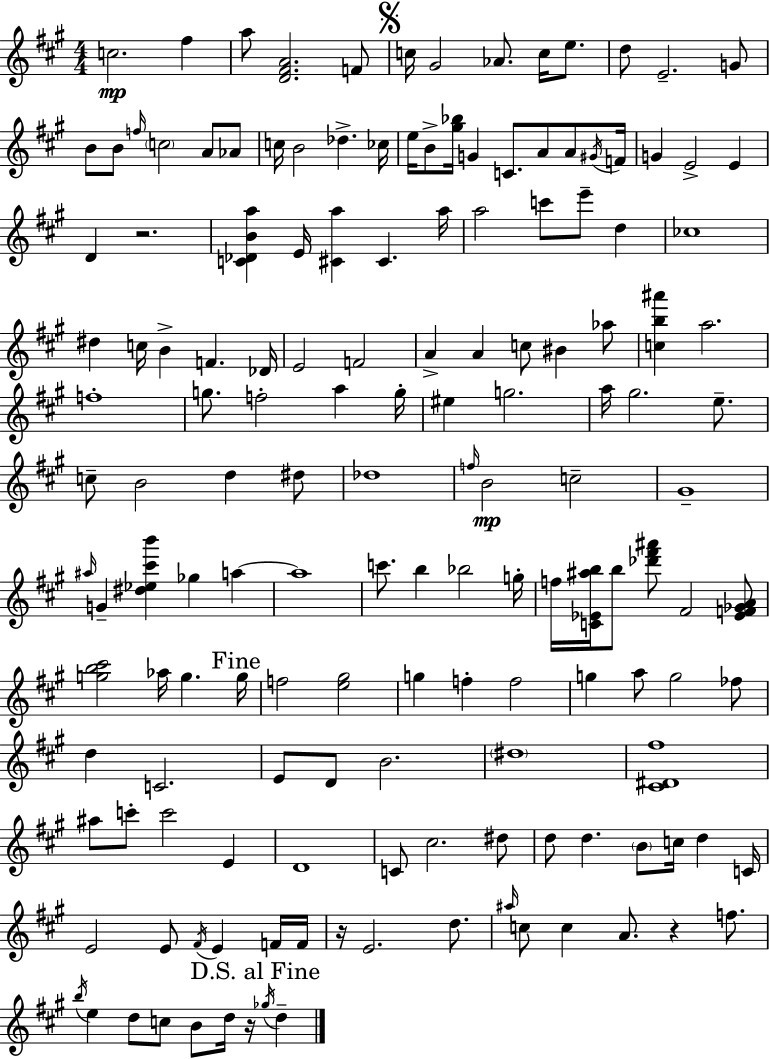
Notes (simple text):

C5/h. F#5/q A5/e [D4,F#4,A4]/h. F4/e C5/s G#4/h Ab4/e. C5/s E5/e. D5/e E4/h. G4/e B4/e B4/e {F5/s} C5/h A4/e Ab4/e C5/s B4/h Db5/q. Cb5/s E5/s B4/e [G#5,Bb5]/s G4/q C4/e. A4/e A4/e {G#4/s} F4/s G4/q E4/h E4/q D4/q R/h. [C4,Db4,B4,A5]/q E4/s [C#4,A5]/q C#4/q. A5/s A5/h C6/e E6/e D5/q Cb5/w D#5/q C5/s B4/q F4/q. Db4/s E4/h F4/h A4/q A4/q C5/e B#4/q Ab5/e [C5,B5,A#6]/q A5/h. F5/w G5/e. F5/h A5/q G5/s E#5/q G5/h. A5/s G#5/h. E5/e. C5/e B4/h D5/q D#5/e Db5/w {F5/s} B4/h C5/h G#4/w {A#5/s} G4/q [D#5,Eb5,C#6,B6]/q Gb5/q A5/q A5/w C6/e. B5/q Bb5/h G5/s F5/s [C4,Eb4,A#5,B5]/s B5/e [Db6,F#6,A#6]/e F#4/h [Eb4,F4,Gb4,A4]/e [G5,B5,C#6]/h Ab5/s G5/q. G5/s F5/h [E5,G#5]/h G5/q F5/q F5/h G5/q A5/e G5/h Fb5/e D5/q C4/h. E4/e D4/e B4/h. D#5/w [C#4,D#4,F#5]/w A#5/e C6/e C6/h E4/q D4/w C4/e C#5/h. D#5/e D5/e D5/q. B4/e C5/s D5/q C4/s E4/h E4/e {F#4/s} E4/q F4/s F4/s R/s E4/h. D5/e. {A#5/s} C5/e C5/q A4/e. R/q F5/e. {B5/s} E5/q D5/e C5/e B4/e D5/s R/s {Gb5/s} D5/q